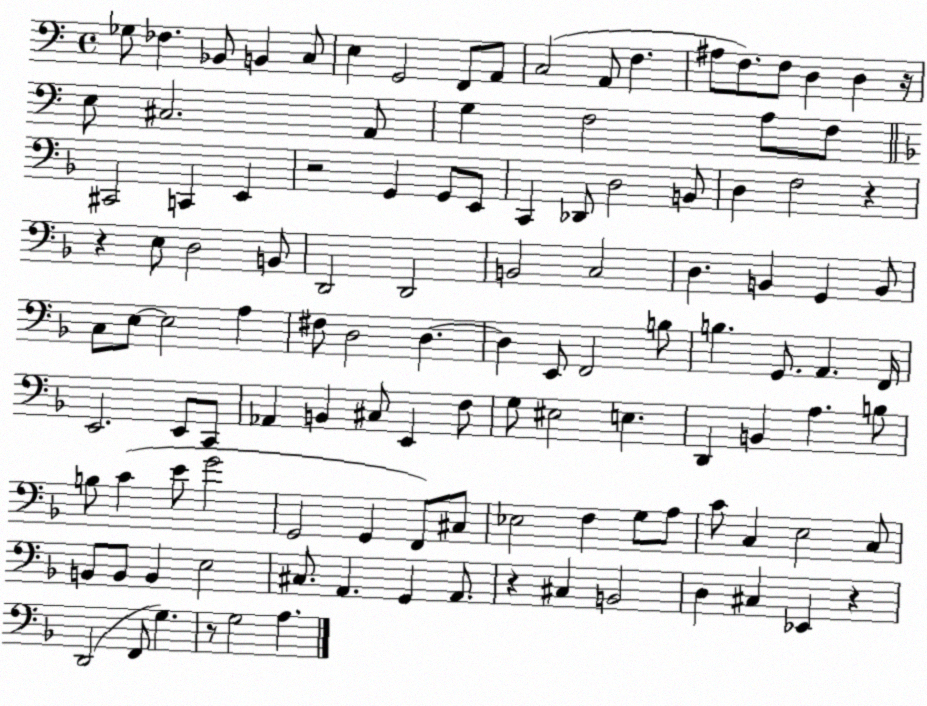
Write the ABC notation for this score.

X:1
T:
M:C
L:1/8
K:C clef=bass
_G, _F,3 _B,, =B,,2 C, | E,2 G,,4 F,, A,, | (C,4 A,, F,3 | ^A, F,3/2) F, D,2 D,2 z/2 |
E, ^C,6 A,, | G,2 F,4 A, F, ||
K:F clef=bass
^C,,4 =C,,2 E,,2 | z4 G,,2 G,, E,, | C,,2 _D,, =D,4 =B,, | D,2 F,4 z2 |
z2 E, D,4 =B,, | D,,4 D,,4 | =B,,4 C,4 | D,3 =B,,2 G,,2 =B,, |
C, E,- E,4 A,2 | ^F, D,4 D,3- | D,2 E,, F,,4 =B, | =B,3 G,,3/2 A,,3 F,,/2 |
E,,6 E,, C,, | _A,,2 =B,,2 ^C, E,,2 F, | G, ^E,4 =E,3 | D,,2 =B,,2 A,3 =B, |
=B, (C2 E G4 | G,,4 G,,2 F,,) ^C, | _E,4 F,2 G, A, | C C,2 E,4 C, |
=B,, =B,, =B,,2 E,4 | ^C,3/2 A,,3 G,,2 A,,3/2 | z2 ^C,2 =B,,4 | D,2 ^C,2 _E,,2 z2 |
(D,,4 F,, G,3) | z G,4 A,3 |]